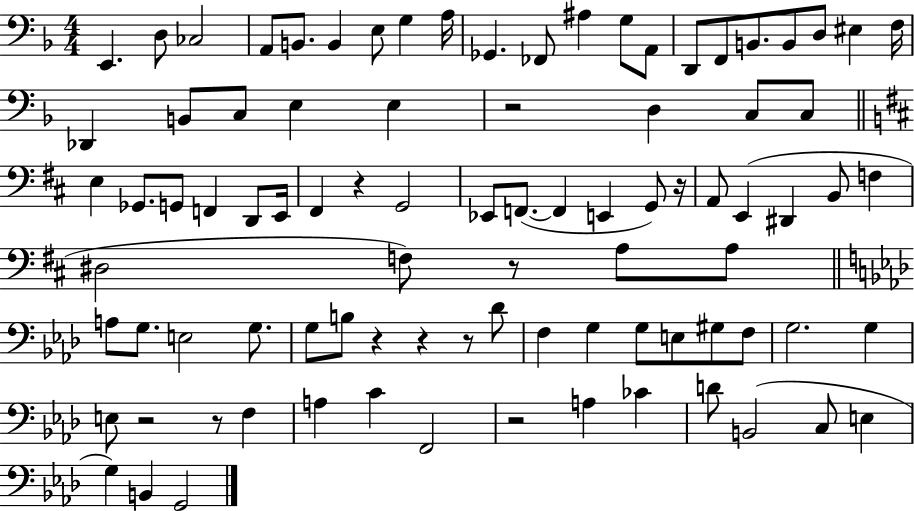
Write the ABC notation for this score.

X:1
T:
M:4/4
L:1/8
K:F clef=bass
E,,3 D, _C,4 | A,, =B,,3/2 =B,,2 E, G,2 A,/2 | _G,,3 _F,, ^A,2 =G, =A,, | D,, F,, =B,,3/2 =B,, D, ^E,2 F,/2 |
_D,,2 =B,, C, E,2 E,2 | z4 D,2 C, C, ||
K:D clef=bass
E,2 _G,,3/2 =G,, =F,,2 D,, E,,/2 | F,,2 z2 G,,4 | _E,, (=F,,3/2- =F,,2 =E,,2 G,,) z/2 | A,, (E,,2 ^D,,2 B,, =F,2 |
^D,4 =F,) z A, A, ||
K:Ab clef=bass
=A, G,3/2 =E,4 G,3/2 | G, =B, z2 z2 z D | F,2 G,2 G, =E, ^G, F, | G,6 G,2 |
=E, z4 z F,2 | =A,2 C2 F,,4 | z4 =A,2 _C2 | =D (=B,,4 C, =E,2 |
G,2) =B,,2 G,,4 |]